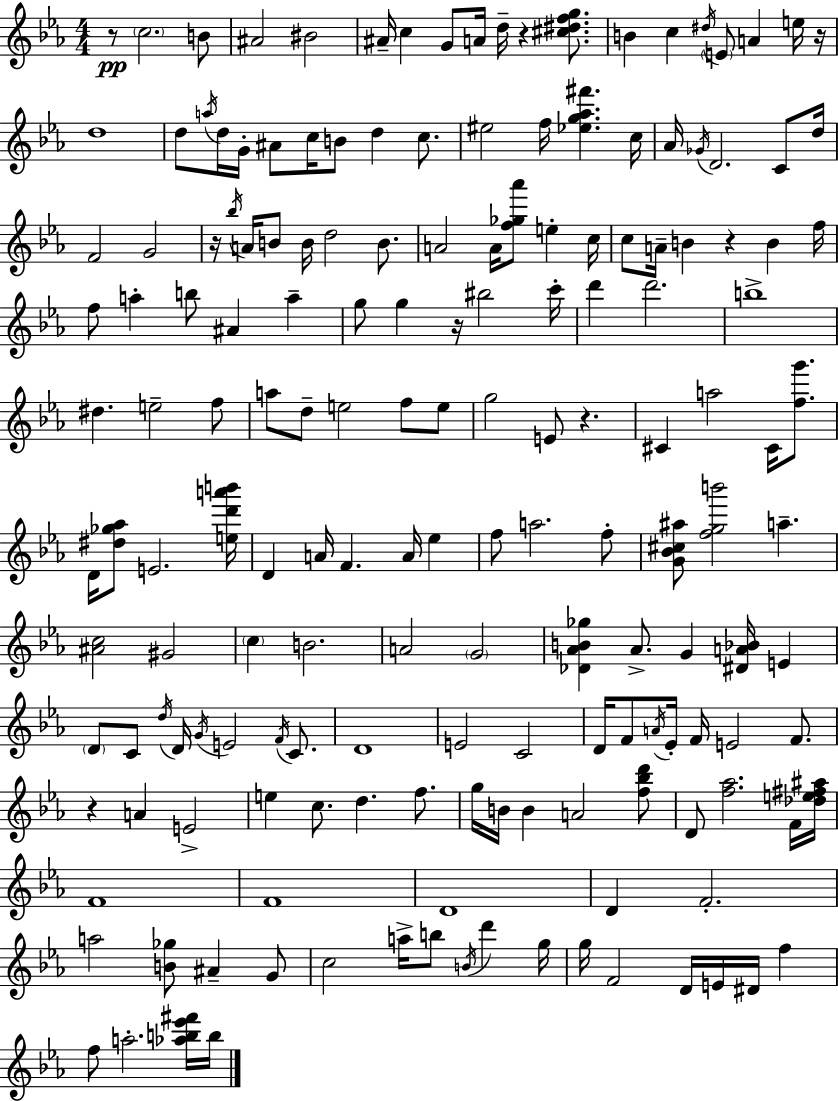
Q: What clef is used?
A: treble